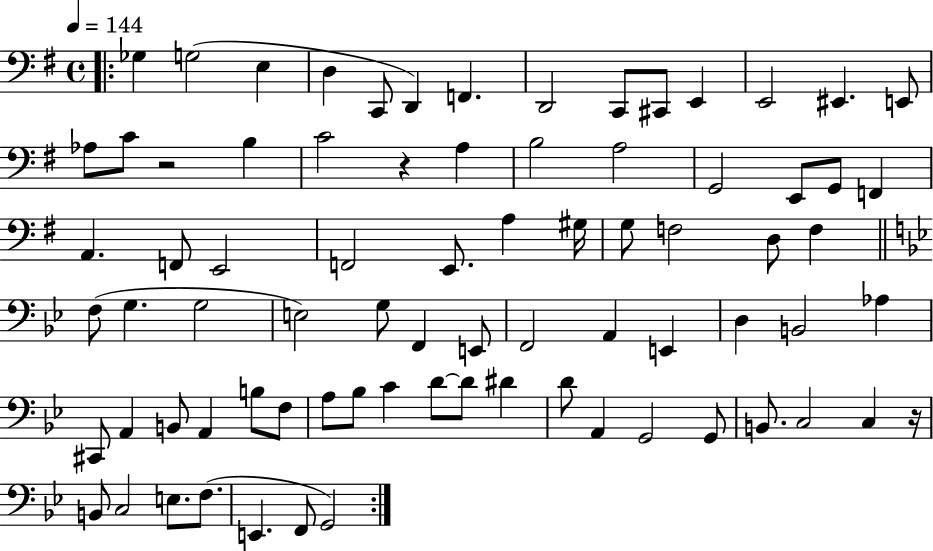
Gb3/q G3/h E3/q D3/q C2/e D2/q F2/q. D2/h C2/e C#2/e E2/q E2/h E#2/q. E2/e Ab3/e C4/e R/h B3/q C4/h R/q A3/q B3/h A3/h G2/h E2/e G2/e F2/q A2/q. F2/e E2/h F2/h E2/e. A3/q G#3/s G3/e F3/h D3/e F3/q F3/e G3/q. G3/h E3/h G3/e F2/q E2/e F2/h A2/q E2/q D3/q B2/h Ab3/q C#2/e A2/q B2/e A2/q B3/e F3/e A3/e Bb3/e C4/q D4/e D4/e D#4/q D4/e A2/q G2/h G2/e B2/e. C3/h C3/q R/s B2/e C3/h E3/e. F3/e. E2/q. F2/e G2/h